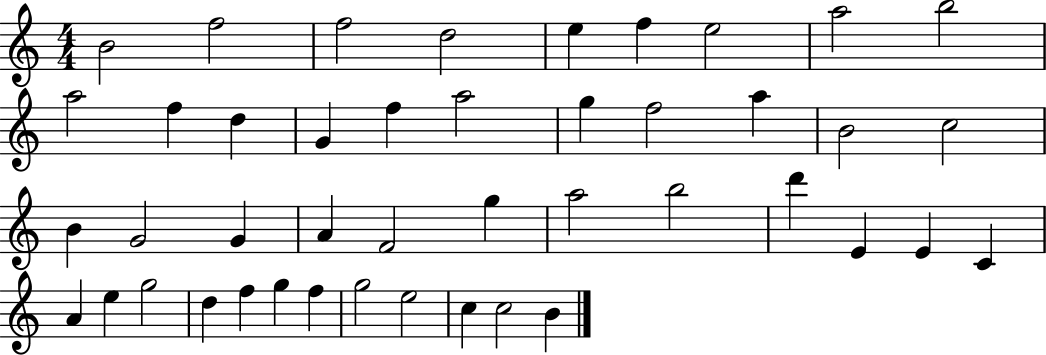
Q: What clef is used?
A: treble